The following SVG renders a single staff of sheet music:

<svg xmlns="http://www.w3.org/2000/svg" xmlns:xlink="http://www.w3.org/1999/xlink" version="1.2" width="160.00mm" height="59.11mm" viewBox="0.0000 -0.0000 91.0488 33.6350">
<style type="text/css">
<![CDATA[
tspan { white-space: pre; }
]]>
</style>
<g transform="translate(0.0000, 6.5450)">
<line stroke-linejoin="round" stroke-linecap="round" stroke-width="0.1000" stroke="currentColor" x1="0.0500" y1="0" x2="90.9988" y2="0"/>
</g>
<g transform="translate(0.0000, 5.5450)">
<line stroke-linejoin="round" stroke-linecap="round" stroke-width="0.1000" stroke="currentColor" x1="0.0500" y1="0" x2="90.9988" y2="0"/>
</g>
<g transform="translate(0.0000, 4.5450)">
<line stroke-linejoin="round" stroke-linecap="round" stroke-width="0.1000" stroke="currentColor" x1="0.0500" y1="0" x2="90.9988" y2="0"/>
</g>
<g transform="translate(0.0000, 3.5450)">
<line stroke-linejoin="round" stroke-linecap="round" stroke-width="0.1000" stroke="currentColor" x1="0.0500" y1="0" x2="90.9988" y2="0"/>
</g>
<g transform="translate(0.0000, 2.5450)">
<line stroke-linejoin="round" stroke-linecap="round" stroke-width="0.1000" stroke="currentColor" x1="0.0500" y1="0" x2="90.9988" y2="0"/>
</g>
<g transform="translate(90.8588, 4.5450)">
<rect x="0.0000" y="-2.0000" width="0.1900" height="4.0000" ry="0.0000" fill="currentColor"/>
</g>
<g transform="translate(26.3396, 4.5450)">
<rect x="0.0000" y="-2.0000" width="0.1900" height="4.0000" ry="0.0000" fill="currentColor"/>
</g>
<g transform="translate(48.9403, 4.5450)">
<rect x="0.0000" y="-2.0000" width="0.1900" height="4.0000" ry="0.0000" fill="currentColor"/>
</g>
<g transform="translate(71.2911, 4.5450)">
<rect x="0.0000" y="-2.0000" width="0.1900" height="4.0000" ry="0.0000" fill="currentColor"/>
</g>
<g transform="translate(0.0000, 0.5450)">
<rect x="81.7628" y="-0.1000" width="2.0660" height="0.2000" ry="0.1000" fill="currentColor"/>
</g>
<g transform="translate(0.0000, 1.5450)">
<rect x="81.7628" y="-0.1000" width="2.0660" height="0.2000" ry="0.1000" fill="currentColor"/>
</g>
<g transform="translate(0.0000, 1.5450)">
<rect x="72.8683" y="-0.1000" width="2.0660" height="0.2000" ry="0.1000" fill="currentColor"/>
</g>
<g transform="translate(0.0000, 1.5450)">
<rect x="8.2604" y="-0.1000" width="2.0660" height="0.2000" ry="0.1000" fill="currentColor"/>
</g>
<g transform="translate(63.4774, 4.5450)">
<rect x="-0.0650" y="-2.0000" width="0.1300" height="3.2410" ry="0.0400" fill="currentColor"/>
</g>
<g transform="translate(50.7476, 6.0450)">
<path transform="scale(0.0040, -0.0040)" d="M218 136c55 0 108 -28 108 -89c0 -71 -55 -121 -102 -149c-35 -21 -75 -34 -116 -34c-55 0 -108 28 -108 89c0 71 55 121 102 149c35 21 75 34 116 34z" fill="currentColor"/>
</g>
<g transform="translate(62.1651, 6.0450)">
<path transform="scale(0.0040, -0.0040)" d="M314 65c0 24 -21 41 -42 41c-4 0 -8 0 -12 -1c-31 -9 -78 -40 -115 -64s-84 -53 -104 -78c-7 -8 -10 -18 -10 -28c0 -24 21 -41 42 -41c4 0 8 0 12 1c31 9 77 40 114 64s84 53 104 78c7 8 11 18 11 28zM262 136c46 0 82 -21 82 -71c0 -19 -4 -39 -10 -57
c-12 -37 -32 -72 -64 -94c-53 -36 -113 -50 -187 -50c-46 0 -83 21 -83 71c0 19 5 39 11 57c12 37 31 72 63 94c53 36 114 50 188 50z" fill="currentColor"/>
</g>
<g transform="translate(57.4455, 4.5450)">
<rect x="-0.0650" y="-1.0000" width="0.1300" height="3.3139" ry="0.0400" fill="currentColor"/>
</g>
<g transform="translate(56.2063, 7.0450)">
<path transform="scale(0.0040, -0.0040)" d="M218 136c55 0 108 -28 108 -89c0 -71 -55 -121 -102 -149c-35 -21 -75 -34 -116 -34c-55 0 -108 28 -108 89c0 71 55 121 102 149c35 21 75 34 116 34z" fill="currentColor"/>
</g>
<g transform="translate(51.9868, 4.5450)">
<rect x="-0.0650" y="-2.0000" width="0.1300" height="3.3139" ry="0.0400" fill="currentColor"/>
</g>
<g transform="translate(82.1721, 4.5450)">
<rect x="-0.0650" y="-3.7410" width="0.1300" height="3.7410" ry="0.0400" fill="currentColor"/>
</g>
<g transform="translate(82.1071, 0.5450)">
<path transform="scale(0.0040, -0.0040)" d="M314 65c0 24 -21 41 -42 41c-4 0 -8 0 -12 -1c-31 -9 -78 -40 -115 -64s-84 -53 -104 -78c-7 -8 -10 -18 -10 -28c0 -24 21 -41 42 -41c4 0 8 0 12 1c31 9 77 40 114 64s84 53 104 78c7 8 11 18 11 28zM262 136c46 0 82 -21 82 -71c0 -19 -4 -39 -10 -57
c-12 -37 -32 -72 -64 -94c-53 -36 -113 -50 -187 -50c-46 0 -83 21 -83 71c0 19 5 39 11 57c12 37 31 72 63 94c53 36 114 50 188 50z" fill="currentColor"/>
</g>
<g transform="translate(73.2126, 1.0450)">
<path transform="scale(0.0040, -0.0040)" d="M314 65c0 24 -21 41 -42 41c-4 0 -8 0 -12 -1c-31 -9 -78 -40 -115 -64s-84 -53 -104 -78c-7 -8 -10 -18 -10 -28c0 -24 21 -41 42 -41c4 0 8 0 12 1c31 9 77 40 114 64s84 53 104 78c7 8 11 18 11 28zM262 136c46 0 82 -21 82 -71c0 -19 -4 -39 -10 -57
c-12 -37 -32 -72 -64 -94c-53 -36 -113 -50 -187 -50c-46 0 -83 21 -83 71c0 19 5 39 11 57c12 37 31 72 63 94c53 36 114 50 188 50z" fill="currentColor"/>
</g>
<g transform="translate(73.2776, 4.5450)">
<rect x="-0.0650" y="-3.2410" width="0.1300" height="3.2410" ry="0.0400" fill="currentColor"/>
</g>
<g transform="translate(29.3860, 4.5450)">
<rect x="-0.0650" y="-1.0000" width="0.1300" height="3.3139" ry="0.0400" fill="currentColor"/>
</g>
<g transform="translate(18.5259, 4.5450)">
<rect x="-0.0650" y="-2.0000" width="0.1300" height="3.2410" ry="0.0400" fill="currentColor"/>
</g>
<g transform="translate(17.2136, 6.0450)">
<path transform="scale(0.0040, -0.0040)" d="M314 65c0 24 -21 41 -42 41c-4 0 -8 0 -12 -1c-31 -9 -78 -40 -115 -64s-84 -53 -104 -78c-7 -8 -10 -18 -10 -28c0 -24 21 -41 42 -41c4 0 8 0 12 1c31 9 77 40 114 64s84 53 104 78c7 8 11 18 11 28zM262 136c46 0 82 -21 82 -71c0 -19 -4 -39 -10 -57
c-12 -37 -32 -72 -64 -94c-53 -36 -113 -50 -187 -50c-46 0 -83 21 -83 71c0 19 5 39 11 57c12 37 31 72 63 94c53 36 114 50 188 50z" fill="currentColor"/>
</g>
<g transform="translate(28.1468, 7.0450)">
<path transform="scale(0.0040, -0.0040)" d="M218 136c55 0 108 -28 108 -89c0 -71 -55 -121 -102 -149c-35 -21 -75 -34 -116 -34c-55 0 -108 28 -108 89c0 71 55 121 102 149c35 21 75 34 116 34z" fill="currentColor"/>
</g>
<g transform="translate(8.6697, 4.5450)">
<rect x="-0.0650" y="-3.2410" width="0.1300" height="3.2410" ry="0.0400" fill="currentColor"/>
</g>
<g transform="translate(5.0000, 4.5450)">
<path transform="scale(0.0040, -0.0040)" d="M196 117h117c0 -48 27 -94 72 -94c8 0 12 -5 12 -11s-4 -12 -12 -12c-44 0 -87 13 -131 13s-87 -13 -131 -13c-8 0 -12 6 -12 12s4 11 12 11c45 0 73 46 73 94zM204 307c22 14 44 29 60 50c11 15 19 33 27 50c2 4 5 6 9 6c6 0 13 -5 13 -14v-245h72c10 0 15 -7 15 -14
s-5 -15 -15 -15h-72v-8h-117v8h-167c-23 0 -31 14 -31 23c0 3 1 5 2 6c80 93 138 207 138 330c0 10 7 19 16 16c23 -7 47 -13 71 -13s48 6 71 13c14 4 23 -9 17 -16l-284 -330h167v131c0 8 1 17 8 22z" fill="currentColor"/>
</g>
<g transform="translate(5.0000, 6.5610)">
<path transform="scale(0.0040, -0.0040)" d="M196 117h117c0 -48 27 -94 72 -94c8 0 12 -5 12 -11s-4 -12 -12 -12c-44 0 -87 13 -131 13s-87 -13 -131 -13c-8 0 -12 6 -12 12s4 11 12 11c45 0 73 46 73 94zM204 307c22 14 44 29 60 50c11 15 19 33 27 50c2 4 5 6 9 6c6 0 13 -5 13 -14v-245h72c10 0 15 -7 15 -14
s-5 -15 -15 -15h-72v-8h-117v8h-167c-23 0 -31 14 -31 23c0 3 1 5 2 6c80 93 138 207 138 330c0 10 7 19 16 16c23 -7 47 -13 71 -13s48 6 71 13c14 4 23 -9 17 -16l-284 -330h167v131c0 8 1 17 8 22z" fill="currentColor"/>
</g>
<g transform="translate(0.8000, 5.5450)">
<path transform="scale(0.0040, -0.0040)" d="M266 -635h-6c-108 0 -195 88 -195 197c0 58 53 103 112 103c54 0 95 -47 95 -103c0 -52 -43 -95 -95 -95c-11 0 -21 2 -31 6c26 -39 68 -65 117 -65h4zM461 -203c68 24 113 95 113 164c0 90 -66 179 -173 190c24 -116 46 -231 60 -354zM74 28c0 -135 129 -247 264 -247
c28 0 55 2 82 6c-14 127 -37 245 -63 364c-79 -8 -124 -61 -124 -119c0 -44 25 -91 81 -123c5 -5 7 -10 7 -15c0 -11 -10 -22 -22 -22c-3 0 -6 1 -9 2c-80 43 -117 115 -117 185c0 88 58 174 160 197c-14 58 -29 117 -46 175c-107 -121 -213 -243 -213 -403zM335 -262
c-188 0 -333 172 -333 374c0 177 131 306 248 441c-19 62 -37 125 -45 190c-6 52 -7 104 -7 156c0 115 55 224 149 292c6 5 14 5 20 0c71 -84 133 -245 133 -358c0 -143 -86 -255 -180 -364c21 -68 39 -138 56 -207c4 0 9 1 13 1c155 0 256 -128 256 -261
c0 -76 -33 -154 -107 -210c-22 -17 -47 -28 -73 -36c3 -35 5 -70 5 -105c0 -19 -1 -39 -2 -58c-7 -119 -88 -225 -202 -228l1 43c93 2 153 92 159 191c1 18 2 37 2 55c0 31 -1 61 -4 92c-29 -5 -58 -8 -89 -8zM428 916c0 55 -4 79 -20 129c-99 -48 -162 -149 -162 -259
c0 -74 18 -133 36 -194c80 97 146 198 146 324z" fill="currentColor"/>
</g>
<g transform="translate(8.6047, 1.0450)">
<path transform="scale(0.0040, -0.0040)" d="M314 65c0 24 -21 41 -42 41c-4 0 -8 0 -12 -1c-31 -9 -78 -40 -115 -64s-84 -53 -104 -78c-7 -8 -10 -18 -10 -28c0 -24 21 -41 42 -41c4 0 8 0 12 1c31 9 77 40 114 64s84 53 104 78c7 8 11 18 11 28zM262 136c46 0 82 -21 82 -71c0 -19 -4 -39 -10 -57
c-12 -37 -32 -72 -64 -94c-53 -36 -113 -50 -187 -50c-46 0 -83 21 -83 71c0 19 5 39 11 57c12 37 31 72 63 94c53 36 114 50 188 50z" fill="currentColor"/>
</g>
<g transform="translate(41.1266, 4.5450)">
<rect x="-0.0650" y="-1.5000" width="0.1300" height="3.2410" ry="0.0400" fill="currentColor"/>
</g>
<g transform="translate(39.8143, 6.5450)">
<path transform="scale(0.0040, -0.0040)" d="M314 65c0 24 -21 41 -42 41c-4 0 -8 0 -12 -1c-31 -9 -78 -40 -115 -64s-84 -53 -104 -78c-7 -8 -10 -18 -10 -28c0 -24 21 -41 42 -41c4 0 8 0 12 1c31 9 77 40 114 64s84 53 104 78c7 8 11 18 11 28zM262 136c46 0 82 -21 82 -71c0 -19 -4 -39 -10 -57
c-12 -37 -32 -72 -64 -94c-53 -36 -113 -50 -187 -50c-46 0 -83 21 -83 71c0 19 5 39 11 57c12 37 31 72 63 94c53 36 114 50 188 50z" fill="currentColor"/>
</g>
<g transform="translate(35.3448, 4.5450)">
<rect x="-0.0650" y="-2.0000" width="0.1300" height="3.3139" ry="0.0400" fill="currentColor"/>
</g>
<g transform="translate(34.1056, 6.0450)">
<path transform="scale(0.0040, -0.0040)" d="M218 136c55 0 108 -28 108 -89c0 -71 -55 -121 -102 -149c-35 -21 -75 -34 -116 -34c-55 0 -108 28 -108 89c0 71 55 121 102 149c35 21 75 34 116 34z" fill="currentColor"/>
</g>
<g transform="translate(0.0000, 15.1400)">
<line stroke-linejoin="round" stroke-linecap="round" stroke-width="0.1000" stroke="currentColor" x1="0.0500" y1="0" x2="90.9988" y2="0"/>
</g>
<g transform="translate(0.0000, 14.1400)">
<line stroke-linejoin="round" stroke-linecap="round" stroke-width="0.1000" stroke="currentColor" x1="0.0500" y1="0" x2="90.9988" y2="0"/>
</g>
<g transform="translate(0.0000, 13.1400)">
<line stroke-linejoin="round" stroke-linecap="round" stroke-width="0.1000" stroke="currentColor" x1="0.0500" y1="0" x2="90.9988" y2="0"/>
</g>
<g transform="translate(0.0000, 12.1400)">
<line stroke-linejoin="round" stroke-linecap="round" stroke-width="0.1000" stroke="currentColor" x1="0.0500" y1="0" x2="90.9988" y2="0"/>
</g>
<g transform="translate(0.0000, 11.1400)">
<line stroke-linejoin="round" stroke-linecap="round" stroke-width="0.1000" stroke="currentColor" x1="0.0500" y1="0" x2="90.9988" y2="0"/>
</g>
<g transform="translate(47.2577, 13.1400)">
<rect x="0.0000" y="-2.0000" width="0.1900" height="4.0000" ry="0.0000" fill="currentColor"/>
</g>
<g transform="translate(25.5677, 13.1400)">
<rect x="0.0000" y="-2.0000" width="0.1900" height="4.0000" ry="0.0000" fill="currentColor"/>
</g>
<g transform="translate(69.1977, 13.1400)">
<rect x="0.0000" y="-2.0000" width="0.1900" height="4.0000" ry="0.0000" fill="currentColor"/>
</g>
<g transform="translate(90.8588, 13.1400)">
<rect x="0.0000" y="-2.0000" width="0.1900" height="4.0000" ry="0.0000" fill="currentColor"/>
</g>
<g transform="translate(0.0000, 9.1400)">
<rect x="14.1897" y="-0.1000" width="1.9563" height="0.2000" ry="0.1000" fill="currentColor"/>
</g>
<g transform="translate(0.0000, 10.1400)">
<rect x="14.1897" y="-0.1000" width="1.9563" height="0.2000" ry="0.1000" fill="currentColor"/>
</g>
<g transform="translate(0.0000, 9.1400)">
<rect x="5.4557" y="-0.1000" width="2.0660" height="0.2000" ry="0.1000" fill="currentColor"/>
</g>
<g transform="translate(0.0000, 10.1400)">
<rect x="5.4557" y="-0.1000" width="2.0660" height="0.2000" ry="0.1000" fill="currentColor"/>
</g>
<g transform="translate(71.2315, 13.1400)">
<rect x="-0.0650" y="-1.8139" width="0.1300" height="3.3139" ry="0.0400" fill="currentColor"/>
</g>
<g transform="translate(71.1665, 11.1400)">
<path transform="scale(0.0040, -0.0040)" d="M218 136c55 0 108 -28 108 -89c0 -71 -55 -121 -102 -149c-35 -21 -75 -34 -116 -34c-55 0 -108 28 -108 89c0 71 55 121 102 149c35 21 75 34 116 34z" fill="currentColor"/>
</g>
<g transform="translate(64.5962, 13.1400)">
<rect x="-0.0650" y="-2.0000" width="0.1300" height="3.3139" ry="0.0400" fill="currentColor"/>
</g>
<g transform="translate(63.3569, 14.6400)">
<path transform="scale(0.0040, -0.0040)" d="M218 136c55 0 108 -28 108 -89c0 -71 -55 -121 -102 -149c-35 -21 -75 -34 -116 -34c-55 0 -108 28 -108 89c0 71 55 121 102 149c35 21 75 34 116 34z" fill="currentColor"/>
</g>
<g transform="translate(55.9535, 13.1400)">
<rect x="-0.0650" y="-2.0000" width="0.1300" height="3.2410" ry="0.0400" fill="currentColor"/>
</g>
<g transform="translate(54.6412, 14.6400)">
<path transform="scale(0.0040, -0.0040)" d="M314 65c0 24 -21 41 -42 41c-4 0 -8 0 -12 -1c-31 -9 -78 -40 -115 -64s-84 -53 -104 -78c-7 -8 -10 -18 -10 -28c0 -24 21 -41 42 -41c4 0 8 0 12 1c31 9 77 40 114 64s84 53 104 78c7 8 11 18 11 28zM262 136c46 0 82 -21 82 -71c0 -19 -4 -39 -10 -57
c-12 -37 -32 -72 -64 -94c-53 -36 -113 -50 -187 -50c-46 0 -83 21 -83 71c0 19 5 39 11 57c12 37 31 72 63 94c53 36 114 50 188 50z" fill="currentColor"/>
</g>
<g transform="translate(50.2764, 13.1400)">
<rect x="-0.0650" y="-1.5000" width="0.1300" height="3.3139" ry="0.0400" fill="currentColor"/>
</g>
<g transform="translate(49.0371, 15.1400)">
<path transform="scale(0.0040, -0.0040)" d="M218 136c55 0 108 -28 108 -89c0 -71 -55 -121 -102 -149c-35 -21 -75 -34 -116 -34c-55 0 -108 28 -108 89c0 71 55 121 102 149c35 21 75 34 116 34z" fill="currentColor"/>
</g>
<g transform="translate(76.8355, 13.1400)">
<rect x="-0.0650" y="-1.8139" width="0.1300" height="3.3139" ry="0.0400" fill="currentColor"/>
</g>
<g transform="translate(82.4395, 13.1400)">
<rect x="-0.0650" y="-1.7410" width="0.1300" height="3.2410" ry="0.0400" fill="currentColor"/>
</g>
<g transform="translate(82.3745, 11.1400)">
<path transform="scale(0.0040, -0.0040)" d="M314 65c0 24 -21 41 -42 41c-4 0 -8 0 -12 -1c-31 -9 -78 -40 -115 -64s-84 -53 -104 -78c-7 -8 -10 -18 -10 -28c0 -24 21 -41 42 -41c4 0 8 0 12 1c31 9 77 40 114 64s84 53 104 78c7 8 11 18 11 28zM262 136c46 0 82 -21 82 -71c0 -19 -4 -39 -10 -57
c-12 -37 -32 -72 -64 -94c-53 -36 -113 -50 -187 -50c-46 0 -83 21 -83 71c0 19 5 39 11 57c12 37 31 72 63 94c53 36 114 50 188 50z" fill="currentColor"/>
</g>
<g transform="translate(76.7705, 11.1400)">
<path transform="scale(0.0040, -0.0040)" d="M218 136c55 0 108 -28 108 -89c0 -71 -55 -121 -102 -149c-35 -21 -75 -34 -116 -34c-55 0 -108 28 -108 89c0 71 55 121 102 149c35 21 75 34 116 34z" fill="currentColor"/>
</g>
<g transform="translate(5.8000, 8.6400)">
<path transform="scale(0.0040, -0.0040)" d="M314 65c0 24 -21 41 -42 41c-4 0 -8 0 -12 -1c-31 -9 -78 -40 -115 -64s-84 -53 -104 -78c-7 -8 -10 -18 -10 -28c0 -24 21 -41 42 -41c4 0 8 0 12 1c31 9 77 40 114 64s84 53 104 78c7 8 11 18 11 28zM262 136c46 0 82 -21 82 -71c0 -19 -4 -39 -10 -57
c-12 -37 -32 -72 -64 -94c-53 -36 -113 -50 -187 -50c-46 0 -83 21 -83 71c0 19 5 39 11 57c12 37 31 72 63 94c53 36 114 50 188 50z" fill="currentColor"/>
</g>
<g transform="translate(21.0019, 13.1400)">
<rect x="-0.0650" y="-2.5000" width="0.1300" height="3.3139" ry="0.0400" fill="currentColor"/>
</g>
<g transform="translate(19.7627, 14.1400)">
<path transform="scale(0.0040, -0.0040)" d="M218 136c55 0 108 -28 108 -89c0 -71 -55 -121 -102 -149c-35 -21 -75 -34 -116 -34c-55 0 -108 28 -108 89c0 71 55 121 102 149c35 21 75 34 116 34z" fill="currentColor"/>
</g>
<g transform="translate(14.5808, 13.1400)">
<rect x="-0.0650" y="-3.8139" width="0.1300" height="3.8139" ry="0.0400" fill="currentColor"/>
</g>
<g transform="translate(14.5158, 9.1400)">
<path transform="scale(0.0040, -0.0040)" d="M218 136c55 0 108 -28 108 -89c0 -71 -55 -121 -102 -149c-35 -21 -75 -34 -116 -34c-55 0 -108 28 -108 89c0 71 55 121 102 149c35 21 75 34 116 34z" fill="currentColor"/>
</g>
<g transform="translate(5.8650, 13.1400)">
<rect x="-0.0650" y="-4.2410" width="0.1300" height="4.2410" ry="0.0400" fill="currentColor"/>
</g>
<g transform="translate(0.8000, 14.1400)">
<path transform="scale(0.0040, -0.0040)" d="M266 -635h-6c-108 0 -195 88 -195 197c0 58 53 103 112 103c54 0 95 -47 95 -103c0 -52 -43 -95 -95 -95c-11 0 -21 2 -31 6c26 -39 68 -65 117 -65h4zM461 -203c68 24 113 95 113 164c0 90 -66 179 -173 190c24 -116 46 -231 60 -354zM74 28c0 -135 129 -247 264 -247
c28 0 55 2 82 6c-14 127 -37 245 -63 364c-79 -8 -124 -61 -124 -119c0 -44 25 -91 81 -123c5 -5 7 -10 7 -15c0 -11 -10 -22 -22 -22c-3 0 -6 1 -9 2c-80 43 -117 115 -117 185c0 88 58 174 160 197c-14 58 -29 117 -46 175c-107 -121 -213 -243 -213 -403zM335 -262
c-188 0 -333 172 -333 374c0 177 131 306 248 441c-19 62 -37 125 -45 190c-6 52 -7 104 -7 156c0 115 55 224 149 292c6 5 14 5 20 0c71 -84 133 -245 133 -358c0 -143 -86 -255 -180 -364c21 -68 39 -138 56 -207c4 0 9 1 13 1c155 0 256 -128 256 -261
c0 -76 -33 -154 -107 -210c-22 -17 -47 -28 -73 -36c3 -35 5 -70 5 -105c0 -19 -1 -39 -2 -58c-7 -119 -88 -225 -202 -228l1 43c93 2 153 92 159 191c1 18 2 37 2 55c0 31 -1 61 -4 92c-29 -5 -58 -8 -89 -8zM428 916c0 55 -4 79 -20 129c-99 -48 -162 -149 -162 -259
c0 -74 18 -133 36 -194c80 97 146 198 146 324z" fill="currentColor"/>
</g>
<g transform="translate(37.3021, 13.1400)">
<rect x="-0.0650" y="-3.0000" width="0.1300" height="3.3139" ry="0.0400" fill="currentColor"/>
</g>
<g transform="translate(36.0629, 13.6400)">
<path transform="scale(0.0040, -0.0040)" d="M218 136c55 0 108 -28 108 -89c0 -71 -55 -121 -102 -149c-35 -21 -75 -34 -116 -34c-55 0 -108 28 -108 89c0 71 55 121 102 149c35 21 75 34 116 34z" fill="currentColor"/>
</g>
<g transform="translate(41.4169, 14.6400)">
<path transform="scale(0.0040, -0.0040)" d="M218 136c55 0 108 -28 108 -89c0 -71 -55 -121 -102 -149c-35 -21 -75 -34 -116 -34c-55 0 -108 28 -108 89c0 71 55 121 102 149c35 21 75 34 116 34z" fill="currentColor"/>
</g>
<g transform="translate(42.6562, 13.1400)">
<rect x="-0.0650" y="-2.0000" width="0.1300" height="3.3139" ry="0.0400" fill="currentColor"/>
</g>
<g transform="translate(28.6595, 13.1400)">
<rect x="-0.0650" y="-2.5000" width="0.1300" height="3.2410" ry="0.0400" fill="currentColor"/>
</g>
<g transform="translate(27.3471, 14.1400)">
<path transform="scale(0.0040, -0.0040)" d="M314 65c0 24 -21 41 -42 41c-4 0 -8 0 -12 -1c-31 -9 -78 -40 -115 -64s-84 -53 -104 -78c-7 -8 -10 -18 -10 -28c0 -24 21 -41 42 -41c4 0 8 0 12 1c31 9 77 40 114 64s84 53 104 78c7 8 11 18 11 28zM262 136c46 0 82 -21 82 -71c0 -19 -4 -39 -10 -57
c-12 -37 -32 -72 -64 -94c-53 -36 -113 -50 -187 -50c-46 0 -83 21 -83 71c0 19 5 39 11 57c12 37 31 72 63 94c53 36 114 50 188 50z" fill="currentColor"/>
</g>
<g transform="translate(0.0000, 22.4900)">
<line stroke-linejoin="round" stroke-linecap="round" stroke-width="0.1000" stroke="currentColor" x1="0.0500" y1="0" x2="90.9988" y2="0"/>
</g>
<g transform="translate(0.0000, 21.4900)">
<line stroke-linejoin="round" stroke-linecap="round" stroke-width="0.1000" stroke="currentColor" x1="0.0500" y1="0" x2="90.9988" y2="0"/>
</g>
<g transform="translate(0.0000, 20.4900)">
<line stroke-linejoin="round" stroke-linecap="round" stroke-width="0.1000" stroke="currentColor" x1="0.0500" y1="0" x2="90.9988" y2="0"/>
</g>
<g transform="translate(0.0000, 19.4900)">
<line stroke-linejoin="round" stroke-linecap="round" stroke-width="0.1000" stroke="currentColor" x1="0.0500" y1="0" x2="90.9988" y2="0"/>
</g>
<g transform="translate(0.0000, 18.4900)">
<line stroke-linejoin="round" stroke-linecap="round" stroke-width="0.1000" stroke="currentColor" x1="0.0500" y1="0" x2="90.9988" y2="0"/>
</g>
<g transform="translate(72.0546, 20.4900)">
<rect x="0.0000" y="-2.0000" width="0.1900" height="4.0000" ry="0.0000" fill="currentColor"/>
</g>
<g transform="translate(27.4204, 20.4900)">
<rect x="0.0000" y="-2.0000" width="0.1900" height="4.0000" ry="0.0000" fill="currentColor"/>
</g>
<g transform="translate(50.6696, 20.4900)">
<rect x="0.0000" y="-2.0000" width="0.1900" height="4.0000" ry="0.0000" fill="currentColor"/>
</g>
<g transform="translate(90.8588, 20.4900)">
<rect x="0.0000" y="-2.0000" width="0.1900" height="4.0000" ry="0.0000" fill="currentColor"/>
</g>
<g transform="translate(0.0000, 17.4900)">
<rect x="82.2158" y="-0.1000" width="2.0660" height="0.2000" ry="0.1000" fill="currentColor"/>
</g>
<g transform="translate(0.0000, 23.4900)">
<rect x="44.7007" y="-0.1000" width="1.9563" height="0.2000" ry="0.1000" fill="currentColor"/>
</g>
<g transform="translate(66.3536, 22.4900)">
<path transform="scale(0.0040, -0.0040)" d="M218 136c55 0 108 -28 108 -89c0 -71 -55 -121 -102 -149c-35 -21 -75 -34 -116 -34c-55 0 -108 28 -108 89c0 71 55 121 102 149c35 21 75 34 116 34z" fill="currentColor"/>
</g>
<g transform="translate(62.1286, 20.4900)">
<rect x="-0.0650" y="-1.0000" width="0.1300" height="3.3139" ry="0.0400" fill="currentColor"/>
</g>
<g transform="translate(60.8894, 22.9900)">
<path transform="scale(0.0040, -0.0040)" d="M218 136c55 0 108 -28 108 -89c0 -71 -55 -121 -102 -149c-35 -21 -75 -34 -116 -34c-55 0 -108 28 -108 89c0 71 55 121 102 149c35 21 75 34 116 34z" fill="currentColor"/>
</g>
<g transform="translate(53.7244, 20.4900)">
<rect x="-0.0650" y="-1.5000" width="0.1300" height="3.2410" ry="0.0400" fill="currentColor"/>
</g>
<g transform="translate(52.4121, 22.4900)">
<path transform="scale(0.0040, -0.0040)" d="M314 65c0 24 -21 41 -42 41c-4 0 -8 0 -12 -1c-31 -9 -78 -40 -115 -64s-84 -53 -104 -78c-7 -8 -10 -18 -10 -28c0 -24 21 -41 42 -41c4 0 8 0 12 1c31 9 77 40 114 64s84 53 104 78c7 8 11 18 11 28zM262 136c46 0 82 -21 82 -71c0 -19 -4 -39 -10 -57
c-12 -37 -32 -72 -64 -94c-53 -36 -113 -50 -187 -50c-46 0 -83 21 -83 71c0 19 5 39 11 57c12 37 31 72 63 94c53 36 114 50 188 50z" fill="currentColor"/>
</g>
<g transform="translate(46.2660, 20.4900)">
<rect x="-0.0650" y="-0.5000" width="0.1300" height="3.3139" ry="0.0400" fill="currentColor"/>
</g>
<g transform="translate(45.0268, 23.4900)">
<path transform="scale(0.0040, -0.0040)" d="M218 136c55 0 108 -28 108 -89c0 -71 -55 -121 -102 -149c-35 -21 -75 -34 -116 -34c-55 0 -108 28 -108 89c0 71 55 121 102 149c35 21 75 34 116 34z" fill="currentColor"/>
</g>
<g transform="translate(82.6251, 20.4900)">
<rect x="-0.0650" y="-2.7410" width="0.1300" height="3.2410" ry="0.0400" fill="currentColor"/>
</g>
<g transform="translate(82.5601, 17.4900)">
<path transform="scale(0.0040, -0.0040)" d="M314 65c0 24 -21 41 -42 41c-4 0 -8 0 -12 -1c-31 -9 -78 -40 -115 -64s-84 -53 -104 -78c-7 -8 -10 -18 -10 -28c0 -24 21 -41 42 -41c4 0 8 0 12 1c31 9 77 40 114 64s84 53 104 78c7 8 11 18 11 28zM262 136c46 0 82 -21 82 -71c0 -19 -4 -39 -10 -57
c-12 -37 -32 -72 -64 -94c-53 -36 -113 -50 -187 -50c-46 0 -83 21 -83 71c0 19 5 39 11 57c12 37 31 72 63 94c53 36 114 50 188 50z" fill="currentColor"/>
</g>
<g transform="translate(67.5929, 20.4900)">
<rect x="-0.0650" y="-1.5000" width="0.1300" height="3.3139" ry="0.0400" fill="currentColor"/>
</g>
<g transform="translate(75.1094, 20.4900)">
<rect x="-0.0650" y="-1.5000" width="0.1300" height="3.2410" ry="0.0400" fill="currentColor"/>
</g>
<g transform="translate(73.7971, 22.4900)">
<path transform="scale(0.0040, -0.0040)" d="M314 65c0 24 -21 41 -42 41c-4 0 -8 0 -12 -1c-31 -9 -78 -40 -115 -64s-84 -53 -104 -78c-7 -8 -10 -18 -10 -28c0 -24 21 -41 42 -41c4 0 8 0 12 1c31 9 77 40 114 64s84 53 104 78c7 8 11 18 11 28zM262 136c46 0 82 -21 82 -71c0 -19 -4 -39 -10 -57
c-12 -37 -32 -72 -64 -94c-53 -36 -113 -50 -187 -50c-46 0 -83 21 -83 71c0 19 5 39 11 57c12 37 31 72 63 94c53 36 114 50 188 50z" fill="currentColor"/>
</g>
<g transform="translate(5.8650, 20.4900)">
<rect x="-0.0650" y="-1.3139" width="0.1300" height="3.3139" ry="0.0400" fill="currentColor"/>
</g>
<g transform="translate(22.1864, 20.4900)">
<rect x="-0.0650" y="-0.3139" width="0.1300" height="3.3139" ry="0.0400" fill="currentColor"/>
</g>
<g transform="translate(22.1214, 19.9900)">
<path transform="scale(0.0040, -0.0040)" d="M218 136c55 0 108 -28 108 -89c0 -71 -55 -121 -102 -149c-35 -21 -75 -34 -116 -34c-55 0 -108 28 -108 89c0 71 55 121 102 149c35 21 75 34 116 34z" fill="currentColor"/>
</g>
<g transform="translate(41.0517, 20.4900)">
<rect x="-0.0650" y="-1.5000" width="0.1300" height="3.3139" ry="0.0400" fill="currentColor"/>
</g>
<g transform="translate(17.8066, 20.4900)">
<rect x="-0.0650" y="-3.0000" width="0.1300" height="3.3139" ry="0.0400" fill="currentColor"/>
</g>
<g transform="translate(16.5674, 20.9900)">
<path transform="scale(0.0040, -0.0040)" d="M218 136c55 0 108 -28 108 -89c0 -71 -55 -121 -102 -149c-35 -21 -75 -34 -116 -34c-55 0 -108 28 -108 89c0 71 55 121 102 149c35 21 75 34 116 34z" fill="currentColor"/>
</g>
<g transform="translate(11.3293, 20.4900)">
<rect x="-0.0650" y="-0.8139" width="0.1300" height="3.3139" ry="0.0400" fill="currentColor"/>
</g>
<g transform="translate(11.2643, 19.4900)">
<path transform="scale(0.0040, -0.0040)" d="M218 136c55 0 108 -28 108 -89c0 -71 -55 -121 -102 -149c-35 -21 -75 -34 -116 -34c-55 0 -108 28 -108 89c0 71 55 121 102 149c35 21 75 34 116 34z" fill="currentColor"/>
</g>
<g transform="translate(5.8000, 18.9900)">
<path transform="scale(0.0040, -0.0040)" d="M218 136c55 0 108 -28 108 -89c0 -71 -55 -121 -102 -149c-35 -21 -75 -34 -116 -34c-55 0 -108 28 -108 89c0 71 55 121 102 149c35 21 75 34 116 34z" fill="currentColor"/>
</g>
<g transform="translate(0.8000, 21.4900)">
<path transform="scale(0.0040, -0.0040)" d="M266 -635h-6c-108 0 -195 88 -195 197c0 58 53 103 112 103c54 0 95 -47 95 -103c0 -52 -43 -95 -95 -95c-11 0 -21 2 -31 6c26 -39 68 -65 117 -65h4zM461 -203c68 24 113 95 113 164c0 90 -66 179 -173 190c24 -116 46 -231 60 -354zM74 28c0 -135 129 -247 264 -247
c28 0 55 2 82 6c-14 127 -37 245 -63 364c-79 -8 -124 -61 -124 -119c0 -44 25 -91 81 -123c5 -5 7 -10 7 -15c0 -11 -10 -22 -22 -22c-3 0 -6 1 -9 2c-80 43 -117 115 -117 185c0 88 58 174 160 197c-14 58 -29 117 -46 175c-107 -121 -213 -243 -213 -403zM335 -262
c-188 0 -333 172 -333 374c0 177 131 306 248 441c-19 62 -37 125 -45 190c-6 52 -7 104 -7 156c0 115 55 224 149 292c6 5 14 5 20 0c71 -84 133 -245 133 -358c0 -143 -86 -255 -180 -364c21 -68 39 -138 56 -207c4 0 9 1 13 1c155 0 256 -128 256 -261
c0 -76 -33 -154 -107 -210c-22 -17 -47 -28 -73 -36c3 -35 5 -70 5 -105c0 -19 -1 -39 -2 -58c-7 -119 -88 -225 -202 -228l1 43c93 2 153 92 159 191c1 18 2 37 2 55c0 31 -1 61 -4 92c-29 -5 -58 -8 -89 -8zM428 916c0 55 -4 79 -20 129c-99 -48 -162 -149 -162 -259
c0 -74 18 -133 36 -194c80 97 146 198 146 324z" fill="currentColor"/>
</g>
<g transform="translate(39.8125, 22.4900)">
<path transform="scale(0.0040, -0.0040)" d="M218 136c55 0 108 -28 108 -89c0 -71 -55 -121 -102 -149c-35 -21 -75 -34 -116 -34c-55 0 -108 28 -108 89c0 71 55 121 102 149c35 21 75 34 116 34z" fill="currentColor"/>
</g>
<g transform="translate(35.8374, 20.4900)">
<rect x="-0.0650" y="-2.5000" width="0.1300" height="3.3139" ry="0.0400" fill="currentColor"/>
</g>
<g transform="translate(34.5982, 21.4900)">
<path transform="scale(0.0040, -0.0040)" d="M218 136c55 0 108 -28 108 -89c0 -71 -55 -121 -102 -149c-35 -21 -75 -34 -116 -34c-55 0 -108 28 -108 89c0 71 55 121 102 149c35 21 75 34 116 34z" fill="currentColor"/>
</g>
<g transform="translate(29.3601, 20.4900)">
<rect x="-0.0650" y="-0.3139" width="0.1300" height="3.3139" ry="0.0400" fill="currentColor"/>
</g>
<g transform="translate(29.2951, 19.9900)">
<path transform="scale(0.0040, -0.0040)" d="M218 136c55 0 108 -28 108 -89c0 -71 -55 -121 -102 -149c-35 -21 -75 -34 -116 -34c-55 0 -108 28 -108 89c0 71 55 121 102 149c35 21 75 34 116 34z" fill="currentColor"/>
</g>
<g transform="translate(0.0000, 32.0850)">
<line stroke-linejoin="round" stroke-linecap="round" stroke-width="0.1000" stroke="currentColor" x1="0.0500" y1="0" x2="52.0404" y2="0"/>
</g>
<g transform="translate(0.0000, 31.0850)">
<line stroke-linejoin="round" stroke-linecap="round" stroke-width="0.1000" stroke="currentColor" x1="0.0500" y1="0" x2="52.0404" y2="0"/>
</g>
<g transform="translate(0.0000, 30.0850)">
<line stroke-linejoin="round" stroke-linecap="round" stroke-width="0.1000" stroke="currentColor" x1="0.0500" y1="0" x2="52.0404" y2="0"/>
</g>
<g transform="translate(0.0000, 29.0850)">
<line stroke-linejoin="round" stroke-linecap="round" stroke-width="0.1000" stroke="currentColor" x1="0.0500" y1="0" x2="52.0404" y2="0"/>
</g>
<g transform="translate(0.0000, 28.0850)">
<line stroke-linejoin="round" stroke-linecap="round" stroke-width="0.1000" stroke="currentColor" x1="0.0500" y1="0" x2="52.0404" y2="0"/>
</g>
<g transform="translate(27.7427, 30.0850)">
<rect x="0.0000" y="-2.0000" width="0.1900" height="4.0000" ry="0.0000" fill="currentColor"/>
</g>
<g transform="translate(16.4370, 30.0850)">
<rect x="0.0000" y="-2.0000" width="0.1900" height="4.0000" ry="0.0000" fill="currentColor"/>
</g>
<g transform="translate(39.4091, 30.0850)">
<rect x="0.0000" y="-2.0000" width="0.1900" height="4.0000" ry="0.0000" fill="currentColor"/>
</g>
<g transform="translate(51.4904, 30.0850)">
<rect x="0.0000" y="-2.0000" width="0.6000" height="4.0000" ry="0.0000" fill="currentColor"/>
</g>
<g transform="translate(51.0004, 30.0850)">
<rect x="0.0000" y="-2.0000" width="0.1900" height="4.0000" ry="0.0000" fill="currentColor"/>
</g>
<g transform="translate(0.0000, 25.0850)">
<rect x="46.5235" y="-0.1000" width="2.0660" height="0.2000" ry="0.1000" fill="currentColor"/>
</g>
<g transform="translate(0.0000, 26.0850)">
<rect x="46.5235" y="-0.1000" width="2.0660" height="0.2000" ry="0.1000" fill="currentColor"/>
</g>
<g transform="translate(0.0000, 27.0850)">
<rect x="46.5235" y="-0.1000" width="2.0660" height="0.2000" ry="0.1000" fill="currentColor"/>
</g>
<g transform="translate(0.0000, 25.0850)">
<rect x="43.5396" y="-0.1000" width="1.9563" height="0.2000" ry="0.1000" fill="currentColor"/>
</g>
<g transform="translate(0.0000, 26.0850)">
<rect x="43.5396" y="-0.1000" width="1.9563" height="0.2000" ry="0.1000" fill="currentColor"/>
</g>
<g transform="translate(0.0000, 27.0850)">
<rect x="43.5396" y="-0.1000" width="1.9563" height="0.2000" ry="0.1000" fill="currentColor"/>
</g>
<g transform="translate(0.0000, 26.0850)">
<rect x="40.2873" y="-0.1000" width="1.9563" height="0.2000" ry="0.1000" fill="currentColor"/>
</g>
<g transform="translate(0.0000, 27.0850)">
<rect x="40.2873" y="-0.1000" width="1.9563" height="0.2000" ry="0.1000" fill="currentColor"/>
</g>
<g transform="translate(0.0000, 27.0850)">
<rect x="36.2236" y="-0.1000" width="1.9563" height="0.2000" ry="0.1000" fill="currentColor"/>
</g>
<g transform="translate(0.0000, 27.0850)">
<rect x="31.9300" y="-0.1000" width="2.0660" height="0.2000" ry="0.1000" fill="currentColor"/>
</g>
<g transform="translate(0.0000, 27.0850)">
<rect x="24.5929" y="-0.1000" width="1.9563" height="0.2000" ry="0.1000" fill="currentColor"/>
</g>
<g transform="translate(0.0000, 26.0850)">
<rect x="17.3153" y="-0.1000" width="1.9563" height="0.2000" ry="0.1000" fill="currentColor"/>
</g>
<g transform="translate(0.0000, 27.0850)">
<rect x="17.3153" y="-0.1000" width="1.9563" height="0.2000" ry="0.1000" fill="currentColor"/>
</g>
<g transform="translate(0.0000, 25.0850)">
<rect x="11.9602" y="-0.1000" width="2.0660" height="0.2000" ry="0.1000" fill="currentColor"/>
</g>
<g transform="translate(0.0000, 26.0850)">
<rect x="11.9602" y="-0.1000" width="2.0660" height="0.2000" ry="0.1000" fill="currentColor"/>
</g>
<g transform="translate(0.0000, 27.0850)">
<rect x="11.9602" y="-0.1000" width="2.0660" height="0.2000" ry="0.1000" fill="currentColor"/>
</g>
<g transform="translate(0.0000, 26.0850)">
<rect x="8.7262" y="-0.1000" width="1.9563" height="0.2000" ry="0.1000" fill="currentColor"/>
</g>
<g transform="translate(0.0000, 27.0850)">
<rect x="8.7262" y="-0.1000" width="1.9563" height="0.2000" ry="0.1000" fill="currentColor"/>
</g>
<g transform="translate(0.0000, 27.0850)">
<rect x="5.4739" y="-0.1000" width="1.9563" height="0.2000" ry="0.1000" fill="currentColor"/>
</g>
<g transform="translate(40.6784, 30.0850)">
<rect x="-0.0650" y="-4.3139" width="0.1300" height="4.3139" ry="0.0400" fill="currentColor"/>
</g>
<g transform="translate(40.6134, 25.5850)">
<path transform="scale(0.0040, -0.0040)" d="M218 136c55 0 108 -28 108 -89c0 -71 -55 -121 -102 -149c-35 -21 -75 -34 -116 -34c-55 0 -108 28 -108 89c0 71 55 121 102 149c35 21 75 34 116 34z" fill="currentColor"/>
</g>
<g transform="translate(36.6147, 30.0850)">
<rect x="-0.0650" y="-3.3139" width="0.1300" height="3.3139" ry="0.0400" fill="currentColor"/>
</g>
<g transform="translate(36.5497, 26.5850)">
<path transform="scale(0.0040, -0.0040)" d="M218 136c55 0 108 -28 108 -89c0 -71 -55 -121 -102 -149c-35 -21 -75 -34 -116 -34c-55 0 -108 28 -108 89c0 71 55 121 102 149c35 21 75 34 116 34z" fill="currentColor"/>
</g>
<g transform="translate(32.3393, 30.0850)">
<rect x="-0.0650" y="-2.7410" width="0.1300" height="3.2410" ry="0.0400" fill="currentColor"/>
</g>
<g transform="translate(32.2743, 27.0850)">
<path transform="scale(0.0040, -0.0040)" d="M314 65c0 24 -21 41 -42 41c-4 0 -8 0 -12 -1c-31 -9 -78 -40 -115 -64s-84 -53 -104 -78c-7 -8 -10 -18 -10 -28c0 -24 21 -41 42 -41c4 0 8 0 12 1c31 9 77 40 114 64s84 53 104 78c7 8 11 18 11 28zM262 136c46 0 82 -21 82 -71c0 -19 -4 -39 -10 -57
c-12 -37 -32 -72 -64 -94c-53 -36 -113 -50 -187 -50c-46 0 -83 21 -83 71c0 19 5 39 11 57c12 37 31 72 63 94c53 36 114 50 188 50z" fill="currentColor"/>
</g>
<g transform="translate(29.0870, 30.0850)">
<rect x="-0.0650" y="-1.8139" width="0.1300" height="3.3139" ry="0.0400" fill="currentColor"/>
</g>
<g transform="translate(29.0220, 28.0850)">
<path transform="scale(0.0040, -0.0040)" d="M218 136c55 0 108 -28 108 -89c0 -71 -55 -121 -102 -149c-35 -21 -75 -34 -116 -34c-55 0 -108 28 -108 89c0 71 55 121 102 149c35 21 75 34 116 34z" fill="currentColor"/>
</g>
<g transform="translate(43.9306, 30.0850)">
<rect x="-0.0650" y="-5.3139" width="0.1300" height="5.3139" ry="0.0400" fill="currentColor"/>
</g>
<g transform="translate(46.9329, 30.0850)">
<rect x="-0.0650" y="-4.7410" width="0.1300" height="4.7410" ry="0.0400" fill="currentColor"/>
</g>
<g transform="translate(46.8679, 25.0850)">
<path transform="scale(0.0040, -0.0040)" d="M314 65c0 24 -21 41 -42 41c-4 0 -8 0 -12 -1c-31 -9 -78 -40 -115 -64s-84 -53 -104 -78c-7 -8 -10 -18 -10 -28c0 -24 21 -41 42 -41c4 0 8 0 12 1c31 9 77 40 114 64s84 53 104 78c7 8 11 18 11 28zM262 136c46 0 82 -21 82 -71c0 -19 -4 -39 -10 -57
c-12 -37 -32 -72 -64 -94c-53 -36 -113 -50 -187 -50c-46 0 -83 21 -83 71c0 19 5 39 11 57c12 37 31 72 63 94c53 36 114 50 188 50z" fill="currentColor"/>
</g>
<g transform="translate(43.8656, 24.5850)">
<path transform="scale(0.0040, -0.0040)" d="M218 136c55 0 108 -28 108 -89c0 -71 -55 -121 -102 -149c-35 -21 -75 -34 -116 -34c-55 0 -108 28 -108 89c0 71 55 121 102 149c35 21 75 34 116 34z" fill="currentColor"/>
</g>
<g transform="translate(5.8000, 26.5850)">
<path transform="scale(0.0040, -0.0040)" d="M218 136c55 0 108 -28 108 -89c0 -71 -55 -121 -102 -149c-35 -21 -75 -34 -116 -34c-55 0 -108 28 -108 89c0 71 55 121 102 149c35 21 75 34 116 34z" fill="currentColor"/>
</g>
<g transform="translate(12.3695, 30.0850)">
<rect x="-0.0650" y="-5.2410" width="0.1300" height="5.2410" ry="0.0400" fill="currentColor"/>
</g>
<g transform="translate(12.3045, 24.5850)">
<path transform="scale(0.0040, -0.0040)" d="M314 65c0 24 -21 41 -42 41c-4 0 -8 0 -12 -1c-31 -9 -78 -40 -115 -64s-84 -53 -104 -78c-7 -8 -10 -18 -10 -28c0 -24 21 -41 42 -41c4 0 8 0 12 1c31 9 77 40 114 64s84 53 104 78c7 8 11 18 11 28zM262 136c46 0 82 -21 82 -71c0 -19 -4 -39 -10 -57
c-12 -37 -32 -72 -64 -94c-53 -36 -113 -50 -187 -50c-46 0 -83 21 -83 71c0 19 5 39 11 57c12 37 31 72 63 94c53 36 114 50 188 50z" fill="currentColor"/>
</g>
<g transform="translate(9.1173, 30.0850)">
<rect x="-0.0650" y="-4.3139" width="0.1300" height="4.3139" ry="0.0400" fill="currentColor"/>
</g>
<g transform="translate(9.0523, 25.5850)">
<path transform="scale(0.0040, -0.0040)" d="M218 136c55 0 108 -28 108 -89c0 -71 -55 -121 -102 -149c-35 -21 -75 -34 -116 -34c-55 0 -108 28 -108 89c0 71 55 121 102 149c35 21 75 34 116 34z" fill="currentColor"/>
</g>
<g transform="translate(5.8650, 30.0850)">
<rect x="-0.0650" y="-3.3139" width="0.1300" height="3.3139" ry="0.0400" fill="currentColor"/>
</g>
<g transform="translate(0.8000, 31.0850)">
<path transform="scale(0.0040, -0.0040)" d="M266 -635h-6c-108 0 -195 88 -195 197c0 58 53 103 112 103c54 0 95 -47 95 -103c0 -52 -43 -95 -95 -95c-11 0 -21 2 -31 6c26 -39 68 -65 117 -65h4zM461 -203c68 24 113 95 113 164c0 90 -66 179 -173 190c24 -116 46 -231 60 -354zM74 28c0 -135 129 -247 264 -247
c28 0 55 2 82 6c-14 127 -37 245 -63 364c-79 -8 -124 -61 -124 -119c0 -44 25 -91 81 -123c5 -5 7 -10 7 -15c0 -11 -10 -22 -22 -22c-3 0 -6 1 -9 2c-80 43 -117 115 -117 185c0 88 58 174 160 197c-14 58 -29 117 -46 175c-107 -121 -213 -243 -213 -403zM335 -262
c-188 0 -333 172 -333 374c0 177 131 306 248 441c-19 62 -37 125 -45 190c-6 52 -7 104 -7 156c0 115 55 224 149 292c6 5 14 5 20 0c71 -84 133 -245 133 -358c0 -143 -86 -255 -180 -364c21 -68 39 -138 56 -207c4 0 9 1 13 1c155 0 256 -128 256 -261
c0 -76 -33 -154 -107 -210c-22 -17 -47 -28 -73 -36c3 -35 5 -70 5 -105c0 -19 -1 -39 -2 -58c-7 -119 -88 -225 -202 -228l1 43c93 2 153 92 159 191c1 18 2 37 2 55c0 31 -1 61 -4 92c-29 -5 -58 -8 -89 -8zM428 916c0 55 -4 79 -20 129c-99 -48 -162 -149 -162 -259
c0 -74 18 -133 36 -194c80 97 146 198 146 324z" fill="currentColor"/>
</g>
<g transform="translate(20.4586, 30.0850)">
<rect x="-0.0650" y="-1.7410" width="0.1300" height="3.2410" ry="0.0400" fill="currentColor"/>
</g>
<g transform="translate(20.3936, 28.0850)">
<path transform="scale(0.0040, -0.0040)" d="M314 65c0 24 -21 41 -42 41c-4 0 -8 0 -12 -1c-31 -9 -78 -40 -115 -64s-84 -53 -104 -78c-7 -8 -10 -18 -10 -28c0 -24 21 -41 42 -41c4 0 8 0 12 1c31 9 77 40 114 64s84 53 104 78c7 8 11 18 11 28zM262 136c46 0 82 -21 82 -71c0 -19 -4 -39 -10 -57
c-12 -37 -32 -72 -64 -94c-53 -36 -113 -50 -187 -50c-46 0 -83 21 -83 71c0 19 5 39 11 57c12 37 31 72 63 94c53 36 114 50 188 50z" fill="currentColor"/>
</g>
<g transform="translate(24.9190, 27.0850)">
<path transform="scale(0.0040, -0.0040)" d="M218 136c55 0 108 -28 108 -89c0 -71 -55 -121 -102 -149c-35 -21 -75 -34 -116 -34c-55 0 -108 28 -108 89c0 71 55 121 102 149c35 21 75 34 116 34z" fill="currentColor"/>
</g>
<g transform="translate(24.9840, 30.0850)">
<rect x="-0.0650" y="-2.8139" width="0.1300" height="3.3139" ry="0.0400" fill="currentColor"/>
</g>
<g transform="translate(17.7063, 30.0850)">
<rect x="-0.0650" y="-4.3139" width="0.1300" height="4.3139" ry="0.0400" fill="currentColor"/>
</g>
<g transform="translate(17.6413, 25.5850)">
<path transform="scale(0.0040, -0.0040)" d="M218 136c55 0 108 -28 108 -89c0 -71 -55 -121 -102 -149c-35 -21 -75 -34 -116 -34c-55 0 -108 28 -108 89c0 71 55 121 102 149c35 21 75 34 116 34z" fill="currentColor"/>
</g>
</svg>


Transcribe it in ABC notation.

X:1
T:
M:4/4
L:1/8
K:C
b4 F4 | D2 F2 E4 | F2 D2 F4 | b4 c'4 |
d'4 c'2 G2 | G4 A2 F2 | E2 F4 F2 | f2 f2 f4 |
e2 d2 A2 c2 | c2 G2 E2 C2 | E4 D2 E2 | E4 a4 |
b2 d'2 f'4 | d'2 f4 a2 | f2 a4 b2 | d'2 f'2 e'4 |]